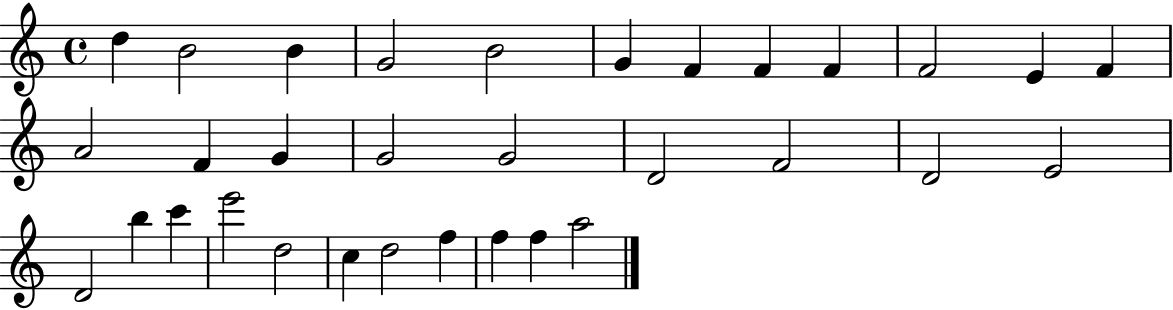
X:1
T:
M:C
L:1/8
K:C
d2 B4 B2 | G4 B4 | G2 F2 F2 F2 | F4 E2 F2 |
A4 F2 G2 | G4 G4 | D4 F4 | D4 E4 |
D4 b2 c'2 | e'4 d4 | c2 d4 f2 | f2 f2 a4 |]